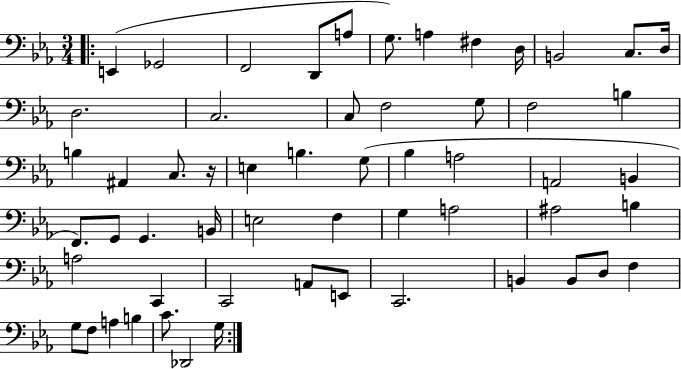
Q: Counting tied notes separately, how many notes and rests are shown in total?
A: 57